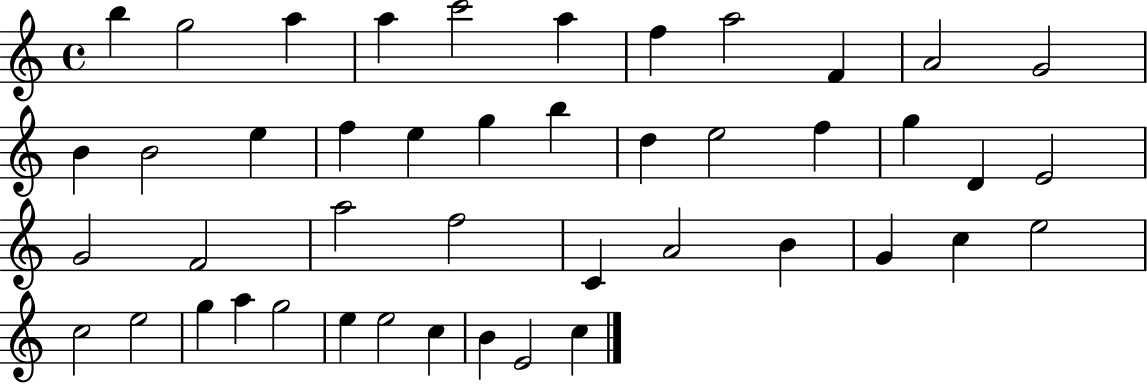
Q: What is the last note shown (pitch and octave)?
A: C5